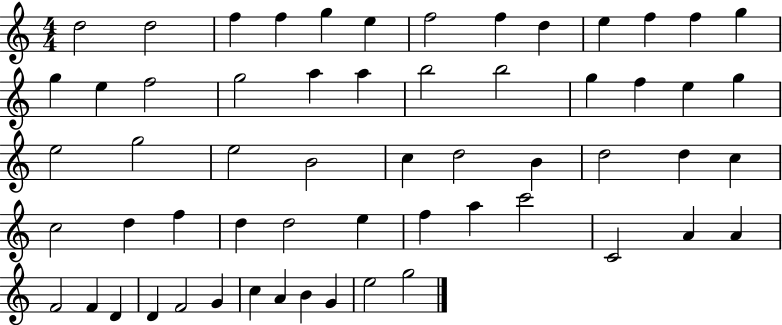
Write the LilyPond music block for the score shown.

{
  \clef treble
  \numericTimeSignature
  \time 4/4
  \key c \major
  d''2 d''2 | f''4 f''4 g''4 e''4 | f''2 f''4 d''4 | e''4 f''4 f''4 g''4 | \break g''4 e''4 f''2 | g''2 a''4 a''4 | b''2 b''2 | g''4 f''4 e''4 g''4 | \break e''2 g''2 | e''2 b'2 | c''4 d''2 b'4 | d''2 d''4 c''4 | \break c''2 d''4 f''4 | d''4 d''2 e''4 | f''4 a''4 c'''2 | c'2 a'4 a'4 | \break f'2 f'4 d'4 | d'4 f'2 g'4 | c''4 a'4 b'4 g'4 | e''2 g''2 | \break \bar "|."
}